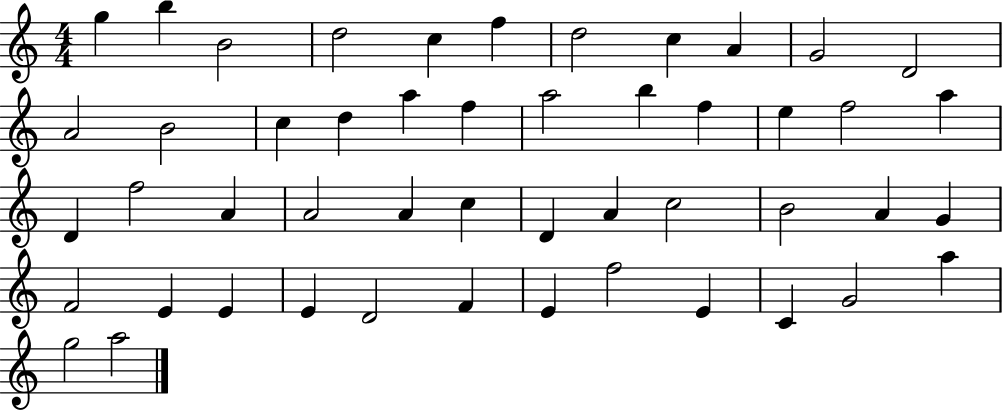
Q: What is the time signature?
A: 4/4